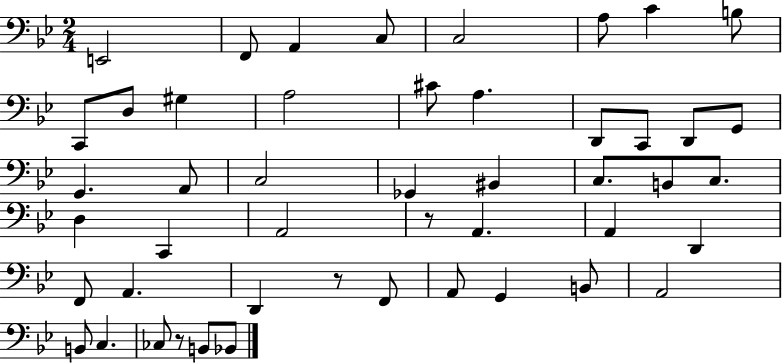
X:1
T:
M:2/4
L:1/8
K:Bb clef=bass
=E,,4 | F,, A,,2 C, | C,4 | A, C2 =B, |
C,, D, ^G,2 | A,4 | ^C A,3 | D,, C,, D,, G,, |
G,,3 A,, | C,4 | _G,,2 ^B,,2 | C,3/2 =B,, C,3/2 |
D,2 C,,2 | A,,4 | z A,,3 | A,,2 D,,2 |
F,, A,,3 | D,,2 z F,, | A,, G,,2 =B,, | A,,4 |
=B,, C,3 | _C, z =B,, _B,, |]